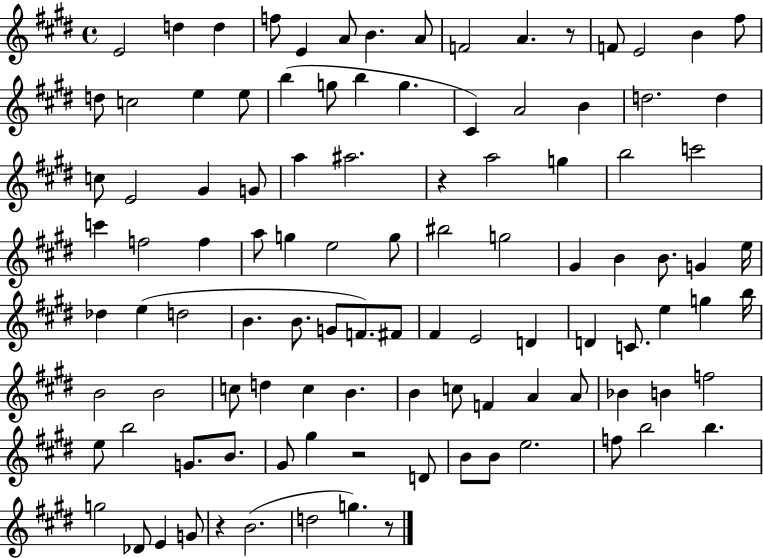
{
  \clef treble
  \time 4/4
  \defaultTimeSignature
  \key e \major
  e'2 d''4 d''4 | f''8 e'4 a'8 b'4. a'8 | f'2 a'4. r8 | f'8 e'2 b'4 fis''8 | \break d''8 c''2 e''4 e''8 | b''4( g''8 b''4 g''4. | cis'4) a'2 b'4 | d''2. d''4 | \break c''8 e'2 gis'4 g'8 | a''4 ais''2. | r4 a''2 g''4 | b''2 c'''2 | \break c'''4 f''2 f''4 | a''8 g''4 e''2 g''8 | bis''2 g''2 | gis'4 b'4 b'8. g'4 e''16 | \break des''4 e''4( d''2 | b'4. b'8. g'8 f'8.) fis'8 | fis'4 e'2 d'4 | d'4 c'8. e''4 g''4 b''16 | \break b'2 b'2 | c''8 d''4 c''4 b'4. | b'4 c''8 f'4 a'4 a'8 | bes'4 b'4 f''2 | \break e''8 b''2 g'8. b'8. | gis'8 gis''4 r2 d'8 | b'8 b'8 e''2. | f''8 b''2 b''4. | \break g''2 des'8 e'4 g'8 | r4 b'2.( | d''2 g''4.) r8 | \bar "|."
}